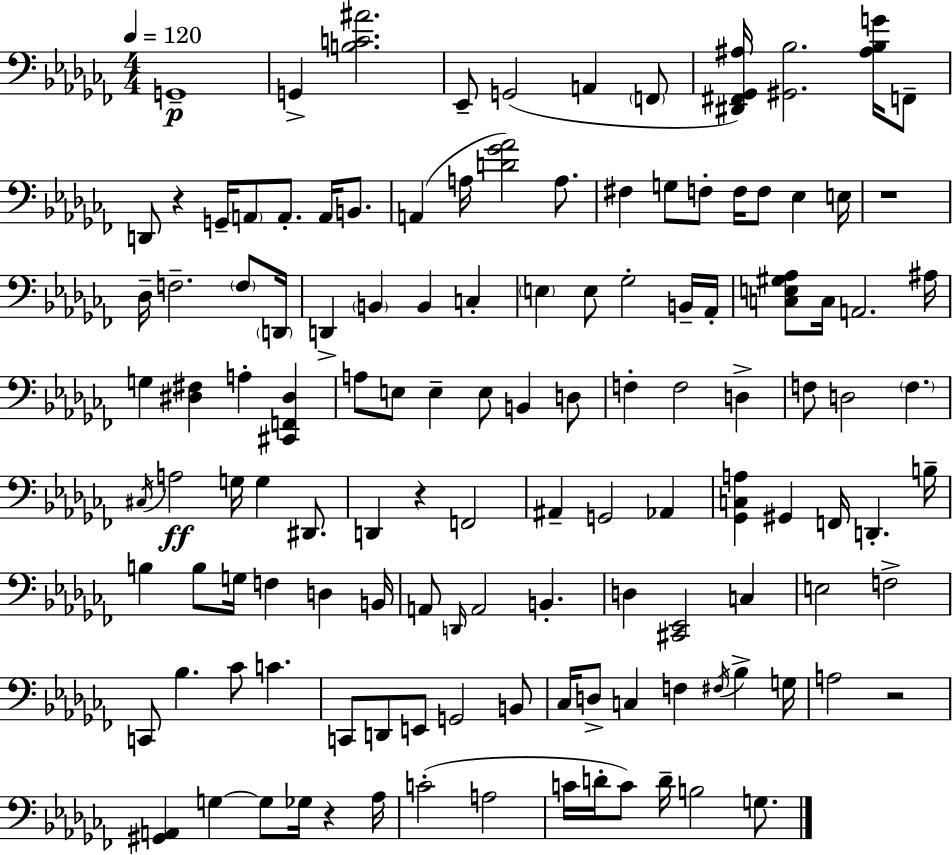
{
  \clef bass
  \numericTimeSignature
  \time 4/4
  \key aes \minor
  \tempo 4 = 120
  g,1--\p | g,4-> <b c' ais'>2. | ees,8-- g,2( a,4 \parenthesize f,8 | <dis, fis, ges, ais>16) <gis, bes>2. <ais bes g'>16 f,8-- | \break d,8 r4 g,16-- \parenthesize a,8 a,8.-. a,16 b,8. | a,4( a16 <d' ges' aes'>2) a8. | fis4 g8 f8-. f16 f8 ees4 e16 | r1 | \break des16-- f2.-- \parenthesize f8 \parenthesize d,16 | d,4-> \parenthesize b,4 b,4 c4-. | \parenthesize e4 e8 ges2-. b,16-- aes,16-. | <c e gis aes>8 c16 a,2. ais16 | \break g4 <dis fis>4 a4-. <cis, f, dis>4 | a8 e8 e4-- e8 b,4 d8 | f4-. f2 d4-> | f8 d2 \parenthesize f4. | \break \acciaccatura { cis16 }\ff a2 g16 g4 dis,8. | d,4 r4 f,2 | ais,4-- g,2 aes,4 | <ges, c a>4 gis,4 f,16 d,4.-. b16-- | \break b4 b8 g16 f4 d4 b,16 | a,8 \grace { d,16 } a,2 b,4.-. | d4 <cis, ees,>2 c4 | e2 f2-> | \break c,8 bes4. ces'8 c'4. | c,8 d,8 e,8 g,2 b,8 | ces16 d8-> c4 f4 \acciaccatura { fis16 } bes4-> g16 | a2 r2 | \break <gis, a,>4 g4~ g8 ges16 r4 aes16 | c'2-.( a2 | c'16 d'16-. c'8) d'16-- b2 g8. | \bar "|."
}